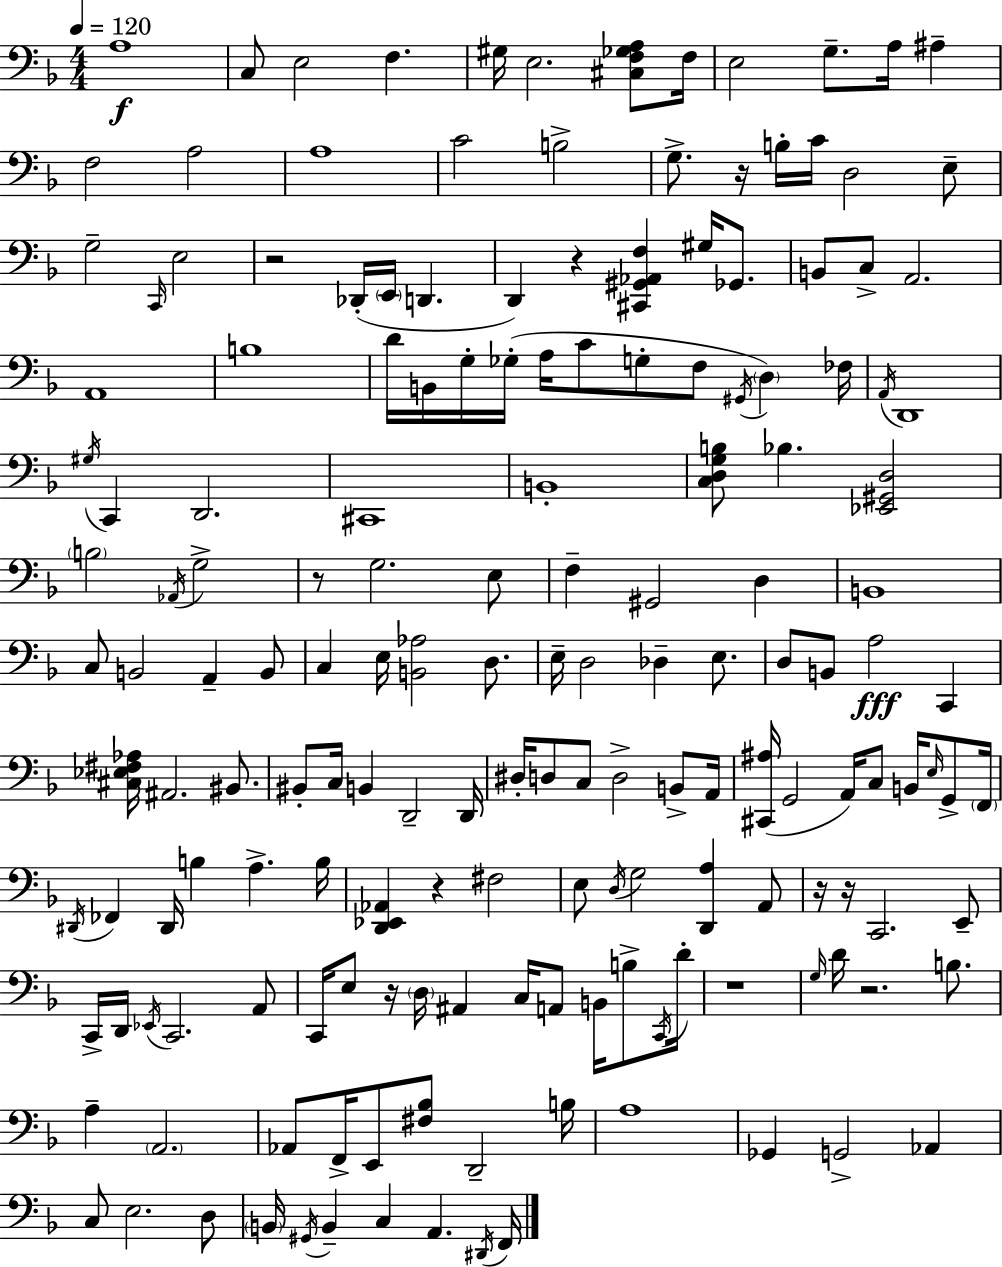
A3/w C3/e E3/h F3/q. G#3/s E3/h. [C#3,F3,Gb3,A3]/e F3/s E3/h G3/e. A3/s A#3/q F3/h A3/h A3/w C4/h B3/h G3/e. R/s B3/s C4/s D3/h E3/e G3/h {C2/s} E3/h R/h Db2/s E2/s D2/q. D2/q R/q [C#2,G#2,Ab2,F3]/q G#3/s Gb2/e. B2/e C3/e A2/h. A2/w B3/w D4/s B2/s G3/s Gb3/s A3/s C4/e G3/e F3/e {G#2/s} D3/q Fb3/s {A2/s} D2/w {G#3/s} C2/q D2/h. C#2/w B2/w [C3,D3,G3,B3]/e Bb3/q. [Eb2,G#2,D3]/h B3/h {Ab2/s} G3/h R/e G3/h. E3/e F3/q G#2/h D3/q B2/w C3/e B2/h A2/q B2/e C3/q E3/s [B2,Ab3]/h D3/e. E3/s D3/h Db3/q E3/e. D3/e B2/e A3/h C2/q [C#3,Eb3,F#3,Ab3]/s A#2/h. B#2/e. B#2/e C3/s B2/q D2/h D2/s D#3/s D3/e C3/e D3/h B2/e A2/s [C#2,A#3]/s G2/h A2/s C3/e B2/s {E3/s} G2/e F2/s {D#2/s} Fb2/q D#2/s B3/q A3/q. B3/s [D2,Eb2,Ab2]/q R/q F#3/h E3/e {D3/s} G3/h [D2,A3]/q A2/e R/s R/s C2/h. E2/e C2/s D2/s {Eb2/s} C2/h. A2/e C2/s E3/e R/s D3/s A#2/q C3/s A2/e B2/s B3/e {C2/s} D4/s R/w {G3/s} D4/s R/h. B3/e. A3/q A2/h. Ab2/e F2/s E2/e [F#3,Bb3]/e D2/h B3/s A3/w Gb2/q G2/h Ab2/q C3/e E3/h. D3/e B2/s {G#2/s} B2/q C3/q A2/q. {D#2/s} F2/s